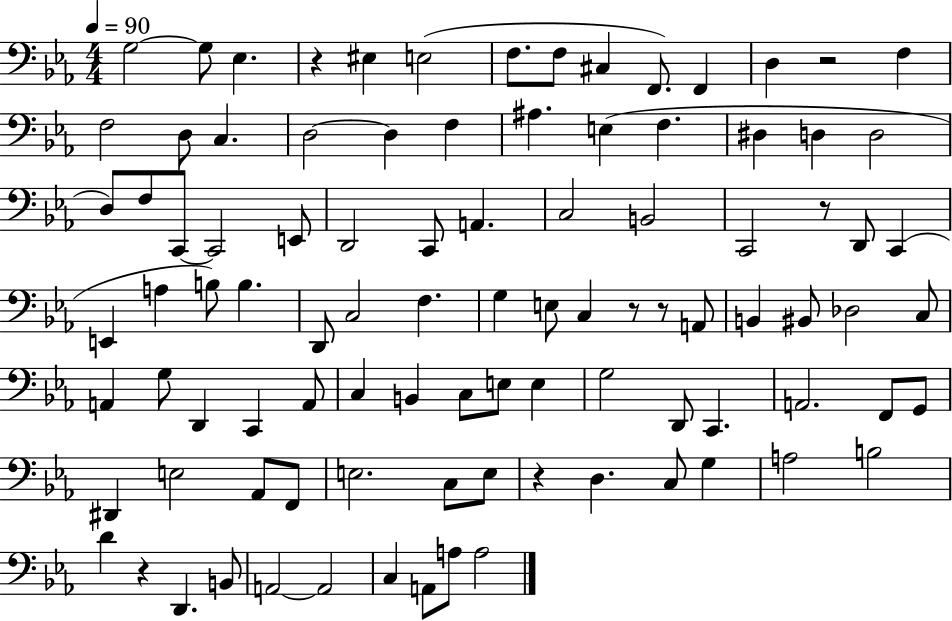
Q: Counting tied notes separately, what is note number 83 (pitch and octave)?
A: B2